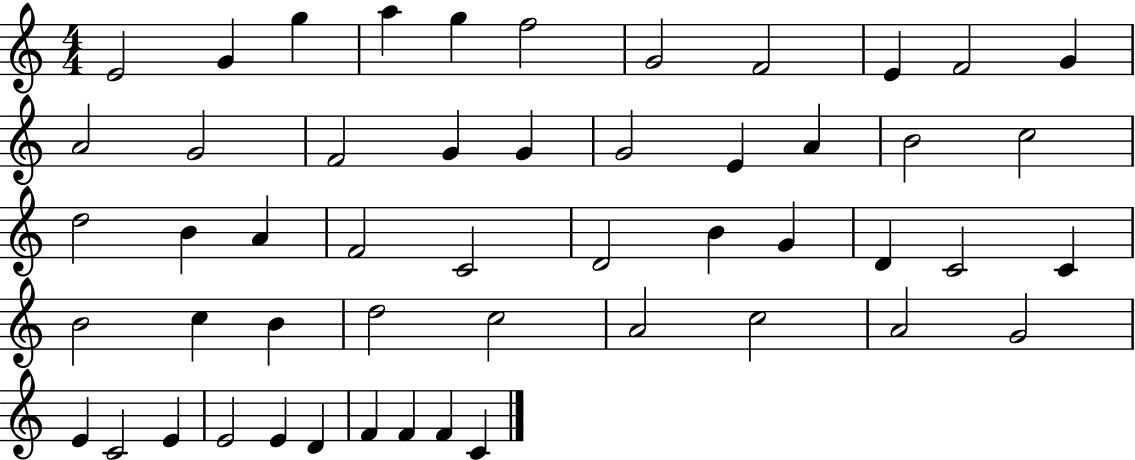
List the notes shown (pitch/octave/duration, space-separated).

E4/h G4/q G5/q A5/q G5/q F5/h G4/h F4/h E4/q F4/h G4/q A4/h G4/h F4/h G4/q G4/q G4/h E4/q A4/q B4/h C5/h D5/h B4/q A4/q F4/h C4/h D4/h B4/q G4/q D4/q C4/h C4/q B4/h C5/q B4/q D5/h C5/h A4/h C5/h A4/h G4/h E4/q C4/h E4/q E4/h E4/q D4/q F4/q F4/q F4/q C4/q